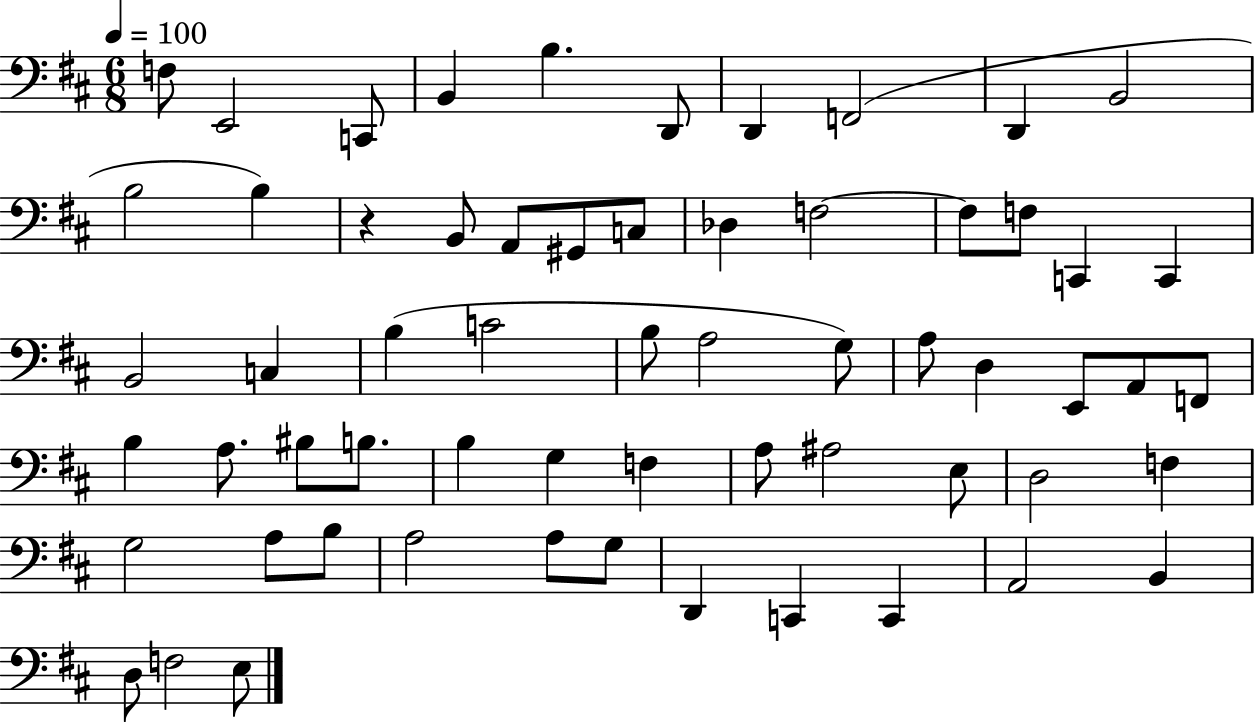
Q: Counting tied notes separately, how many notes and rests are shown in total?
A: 61